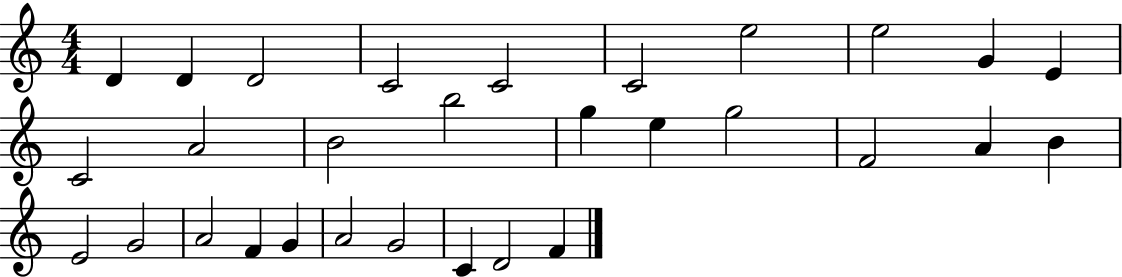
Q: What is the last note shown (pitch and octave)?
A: F4